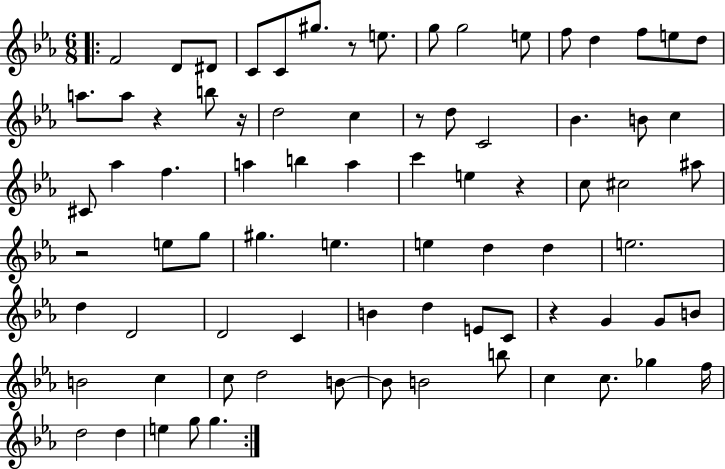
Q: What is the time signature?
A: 6/8